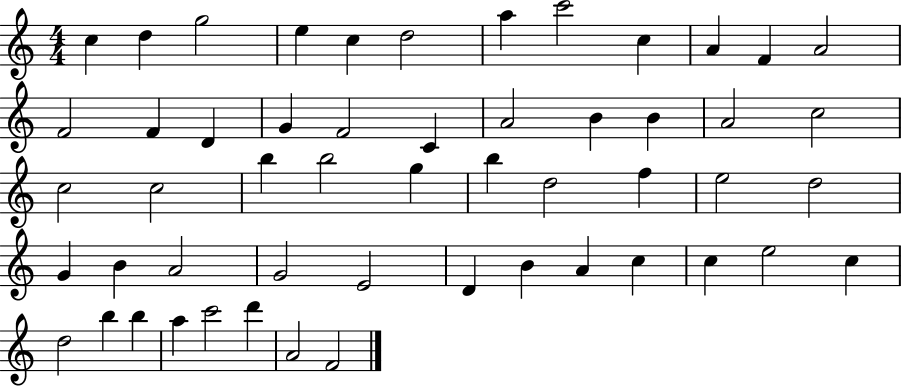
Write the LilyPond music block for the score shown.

{
  \clef treble
  \numericTimeSignature
  \time 4/4
  \key c \major
  c''4 d''4 g''2 | e''4 c''4 d''2 | a''4 c'''2 c''4 | a'4 f'4 a'2 | \break f'2 f'4 d'4 | g'4 f'2 c'4 | a'2 b'4 b'4 | a'2 c''2 | \break c''2 c''2 | b''4 b''2 g''4 | b''4 d''2 f''4 | e''2 d''2 | \break g'4 b'4 a'2 | g'2 e'2 | d'4 b'4 a'4 c''4 | c''4 e''2 c''4 | \break d''2 b''4 b''4 | a''4 c'''2 d'''4 | a'2 f'2 | \bar "|."
}